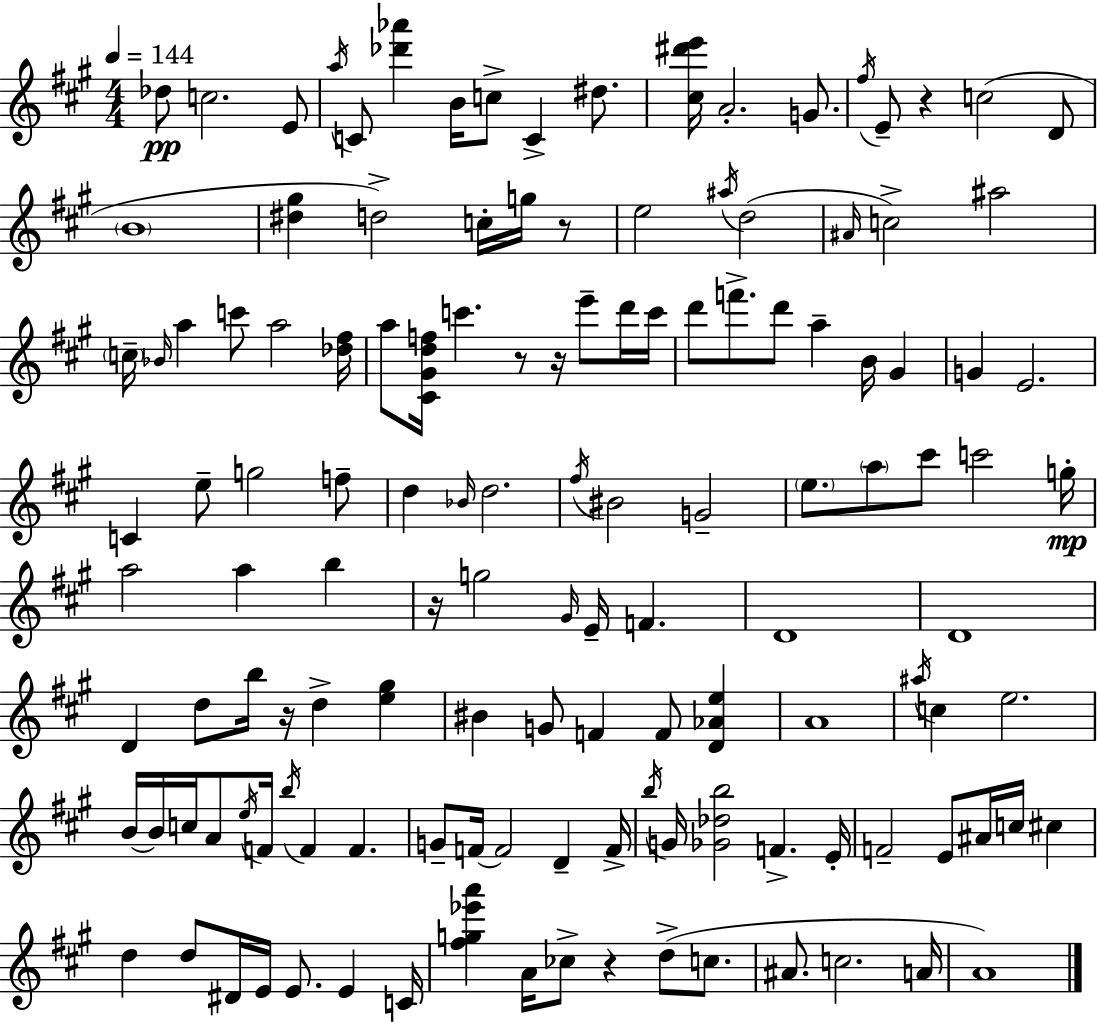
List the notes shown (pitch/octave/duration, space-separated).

Db5/e C5/h. E4/e {A5/s} C4/e [Db6,Ab6]/q B4/s C5/e C4/q D#5/e. [C#5,D#6,E6]/s A4/h. G4/e. {F#5/s} E4/e R/q C5/h D4/e B4/w [D#5,G#5]/q D5/h C5/s G5/s R/e E5/h {A#5/s} D5/h {A#4/s} C5/h A#5/h C5/s {Bb4/s} A5/q C6/e A5/h [Db5,F#5]/s A5/e [C#4,G#4,D5,F5]/s C6/q. R/e R/s E6/e D6/s C6/s D6/e F6/e. D6/e A5/q B4/s G#4/q G4/q E4/h. C4/q E5/e G5/h F5/e D5/q {Bb4/s} D5/h. {F#5/s} B#4/h G4/h E5/e. A5/e C#6/e C6/h G5/s A5/h A5/q B5/q R/s G5/h {G#4/s} E4/s F4/q. D4/w D4/w D4/q D5/e B5/s R/s D5/q [E5,G#5]/q B#4/q G4/e F4/q F4/e [D4,Ab4,E5]/q A4/w {A#5/s} C5/q E5/h. B4/s B4/s C5/s A4/e {E5/s} F4/s {B5/s} F4/q F4/q. G4/e F4/s F4/h D4/q F4/s {B5/s} G4/s [Gb4,Db5,B5]/h F4/q. E4/s F4/h E4/e A#4/s C5/s C#5/q D5/q D5/e D#4/s E4/s E4/e. E4/q C4/s [F#5,G5,Eb6,A6]/q A4/s Cb5/e R/q D5/e C5/e. A#4/e. C5/h. A4/s A4/w